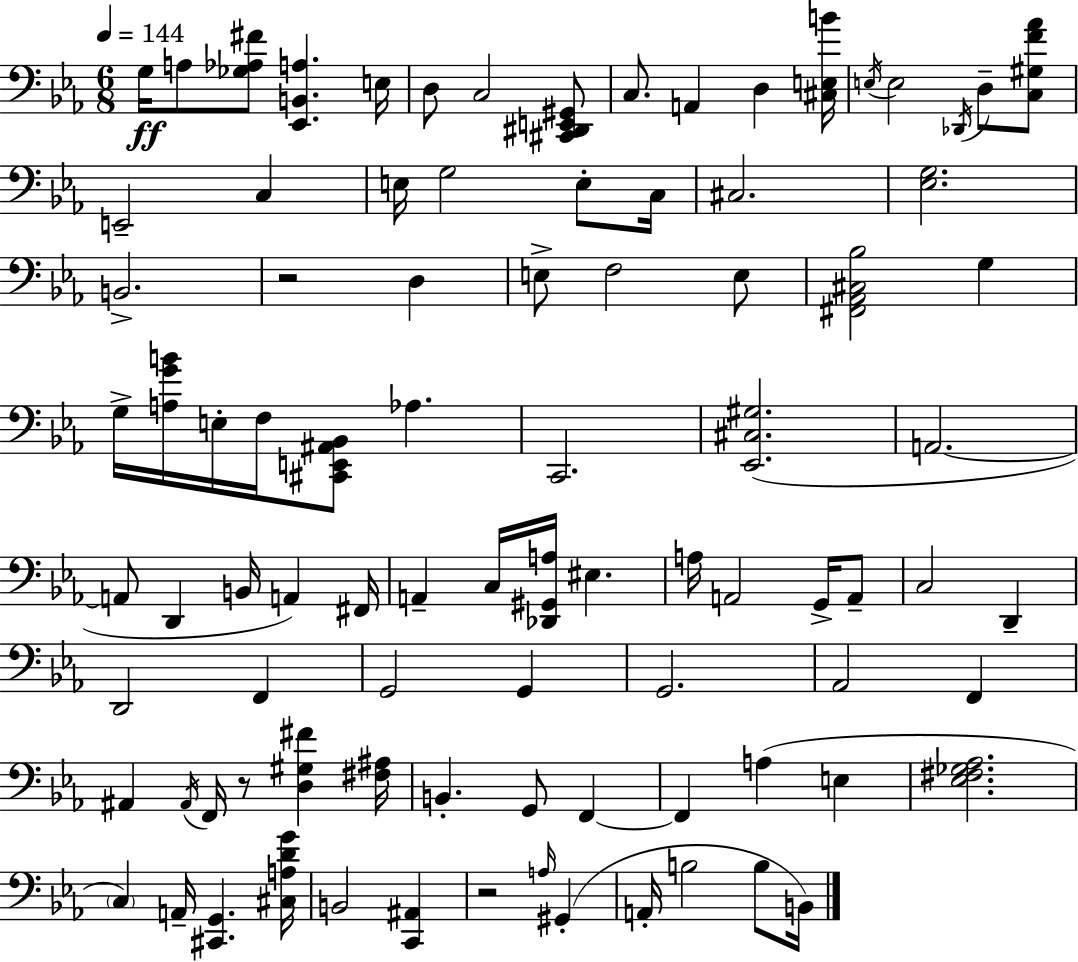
X:1
T:
M:6/8
L:1/8
Q:1/4=144
K:Eb clef=bass
!ff!G,/2 =A, [_G,_A,^F] [E,,=B,,=A,]3 =E,/2 | D, C,4 [^C,,^D,,=E,,^G,,] | C,3/2 =A,,2 D,2 [^C,=E,=B]/2 | {/=E,/2} =E,4 {/_D,,/2} !tenuto!=D, [C,^G,FA] |
!tenuto!=E,,4 C,2 | =E,/2 G,4 .=E, C,/2 | ^C,6 | [E,G,]6 |
!accent!=B,,6 | z4 D,2 | !accent!=E, F,4 =E, | [^F,,A,,^C,B,]4 G,2 |
!accent!G,/2 [=A,G=B]/2 .=E,/2 F,/2 [^C,,=E,,^A,,_B,,] _A,3 | C,,6 | ([E,,^C,^G,]6 | =A,,6- |
=A,, D,,2 =B,,/2 =A,,2) ^F,,/2 | !tenuto!=A,,2 C,/2 [_D,,^G,,=A,]/2 ^E,3 | =A,/2 =A,,4 !accent!G,,/2 !tenuto!=A,, | C,4 !tenuto!D,,2 |
D,,4 F,,2 | G,,4 G,,2 | G,,6 | A,,4 F,,2 |
^A,,2 {/^A,,/2} F,,/2 z [D,^G,^F]2 [^F,^A,]/2 | .=B,,3 G,, F,,2- | F,,2 (=A,2 =E,2 | [E,^F,_G,A,]6 |
C,2) !tenuto!=A,,/2 [^C,,G,,]3 [^C,=A,DG]/2 | =B,,4 [C,,^A,,]2 | z4 {=A,/2} (.^G,,2 | .=A,,/2 =B,4 =B, =B,,/2) |]